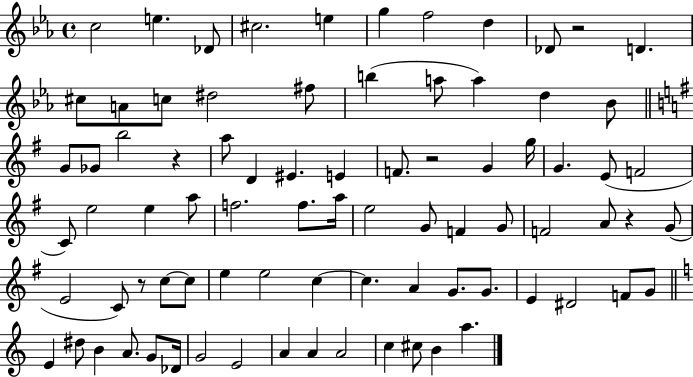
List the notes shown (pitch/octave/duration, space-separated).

C5/h E5/q. Db4/e C#5/h. E5/q G5/q F5/h D5/q Db4/e R/h D4/q. C#5/e A4/e C5/e D#5/h F#5/e B5/q A5/e A5/q D5/q Bb4/e G4/e Gb4/e B5/h R/q A5/e D4/q E#4/q. E4/q F4/e. R/h G4/q G5/s G4/q. E4/e F4/h C4/e E5/h E5/q A5/e F5/h. F5/e. A5/s E5/h G4/e F4/q G4/e F4/h A4/e R/q G4/e E4/h C4/e R/e C5/e C5/e E5/q E5/h C5/q C5/q. A4/q G4/e. G4/e. E4/q D#4/h F4/e G4/e E4/q D#5/e B4/q A4/e. G4/e Db4/s G4/h E4/h A4/q A4/q A4/h C5/q C#5/e B4/q A5/q.